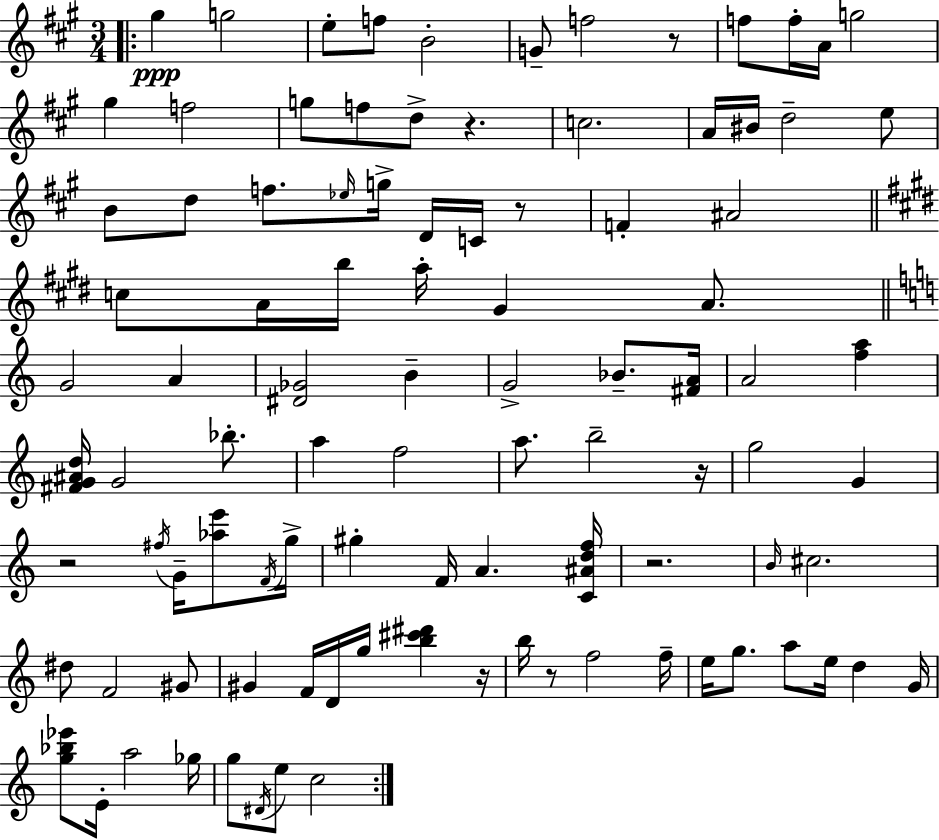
{
  \clef treble
  \numericTimeSignature
  \time 3/4
  \key a \major
  \repeat volta 2 { \bar ".|:" gis''4\ppp g''2 | e''8-. f''8 b'2-. | g'8-- f''2 r8 | f''8 f''16-. a'16 g''2 | \break gis''4 f''2 | g''8 f''8 d''8-> r4. | c''2. | a'16 bis'16 d''2-- e''8 | \break b'8 d''8 f''8. \grace { ees''16 } g''16-> d'16 c'16 r8 | f'4-. ais'2 | \bar "||" \break \key e \major c''8 a'16 b''16 a''16-. gis'4 a'8. | \bar "||" \break \key a \minor g'2 a'4 | <dis' ges'>2 b'4-- | g'2-> bes'8.-- <fis' a'>16 | a'2 <f'' a''>4 | \break <fis' g' ais' d''>16 g'2 bes''8.-. | a''4 f''2 | a''8. b''2-- r16 | g''2 g'4 | \break r2 \acciaccatura { fis''16 } g'16-- <aes'' e'''>8 \acciaccatura { f'16 } g''16-> | gis''4-. f'16 a'4. <c' ais' d'' f''>16 | r2. | \grace { b'16 } cis''2. | \break dis''8 f'2 gis'8 | gis'4 f'16 d'16 g''16 <b'' cis''' dis'''>4 r16 | b''16 r8 f''2 f''16-- | e''16 g''8. a''8 e''16 d''4 g'16 | \break <g'' bes'' ees'''>8 e'16-. a''2 ges''16 | g''8 \acciaccatura { dis'16 } e''8 c''2 | }
}